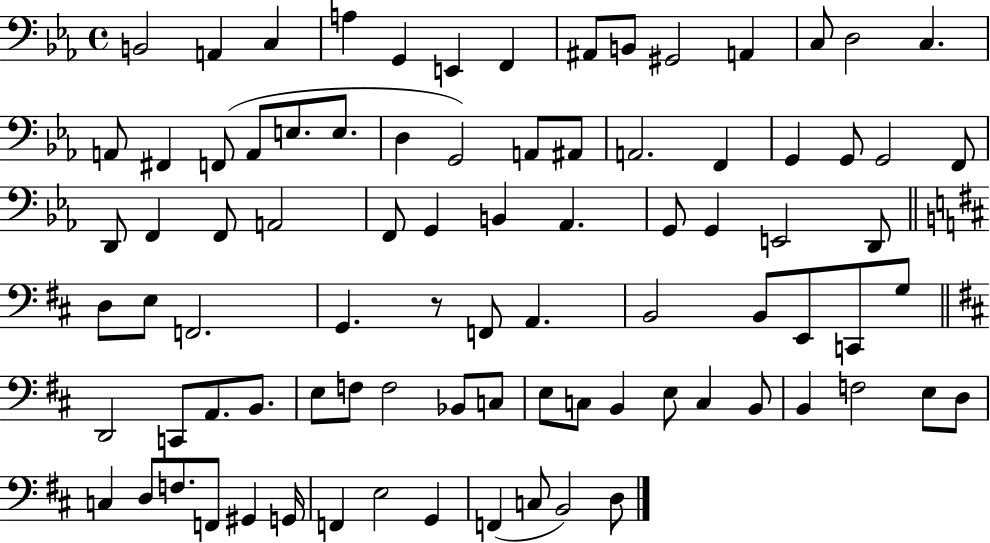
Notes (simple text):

B2/h A2/q C3/q A3/q G2/q E2/q F2/q A#2/e B2/e G#2/h A2/q C3/e D3/h C3/q. A2/e F#2/q F2/e A2/e E3/e. E3/e. D3/q G2/h A2/e A#2/e A2/h. F2/q G2/q G2/e G2/h F2/e D2/e F2/q F2/e A2/h F2/e G2/q B2/q Ab2/q. G2/e G2/q E2/h D2/e D3/e E3/e F2/h. G2/q. R/e F2/e A2/q. B2/h B2/e E2/e C2/e G3/e D2/h C2/e A2/e. B2/e. E3/e F3/e F3/h Bb2/e C3/e E3/e C3/e B2/q E3/e C3/q B2/e B2/q F3/h E3/e D3/e C3/q D3/e F3/e. F2/e G#2/q G2/s F2/q E3/h G2/q F2/q C3/e B2/h D3/e